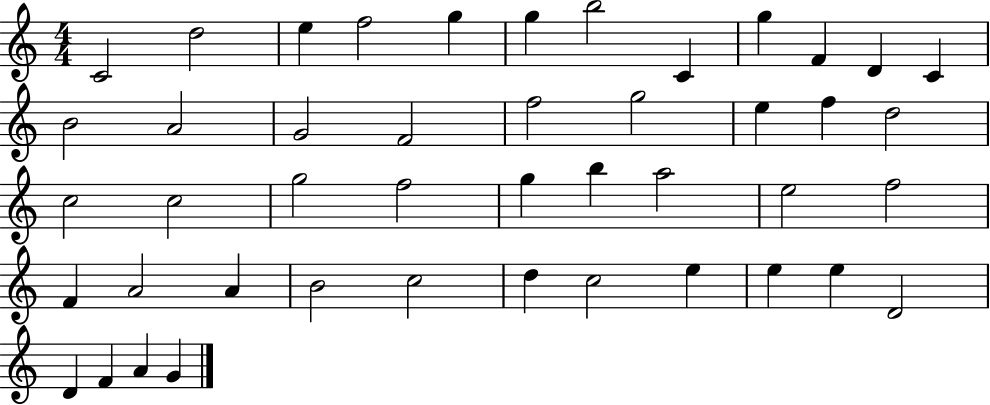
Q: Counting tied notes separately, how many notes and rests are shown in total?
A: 45